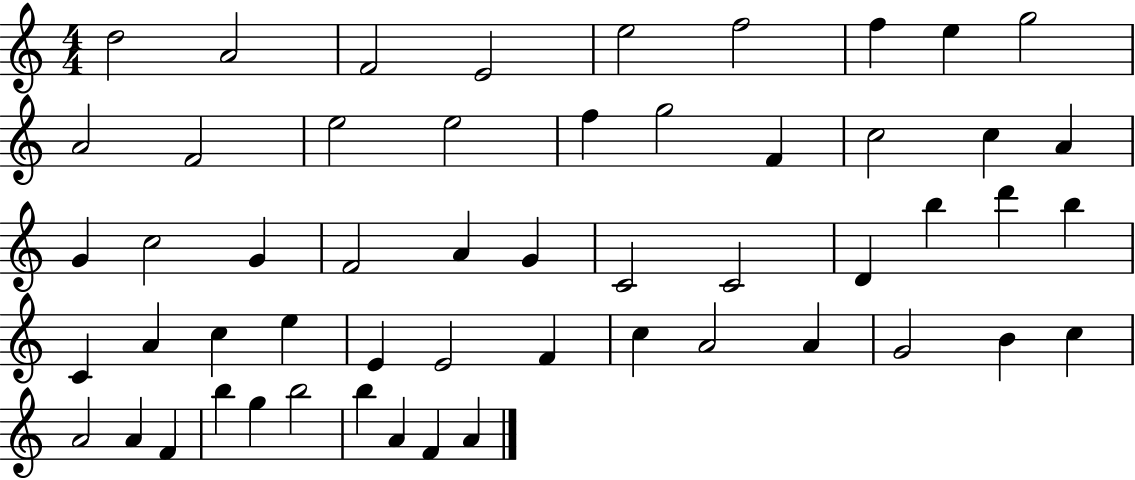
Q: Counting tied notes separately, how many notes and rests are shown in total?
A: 54